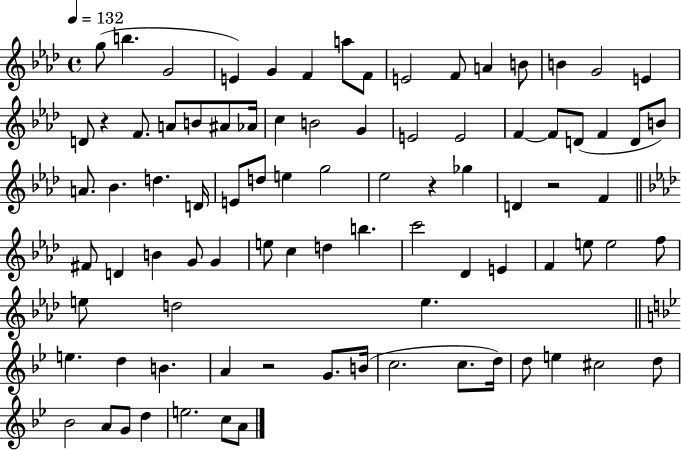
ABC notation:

X:1
T:
M:C
L:1/8
Q:1/4=132
K:Ab
(g =b3 G4 | =E2) G2 F2 =a F | =E4 F =A2 =B | =B2 G4 =E2 |
=D z2 F3/2 =A =B ^A _A/2 | c2 =B4 G2 | =E4 =E4 | F2- F (=D F2 =D =B) |
=A3/2 B3 =d3 =D/2 | =E =d =e2 g4 | e4 z2 _g2 | =D2 z4 F2 ||
K:Ab
^F =D2 =B2 G G2 | =e c2 =d2 =b3 | c'4 D2 =E2 | F2 =e =e4 f |
=e =d4 =e3 ||
K:Gm
=e3 d2 =B3 | A2 z4 G3/2 (=B/2 | c6 c3/2 d/2) | d =e2 ^c4 d |
B4 A G d2 | =e6 c A |]